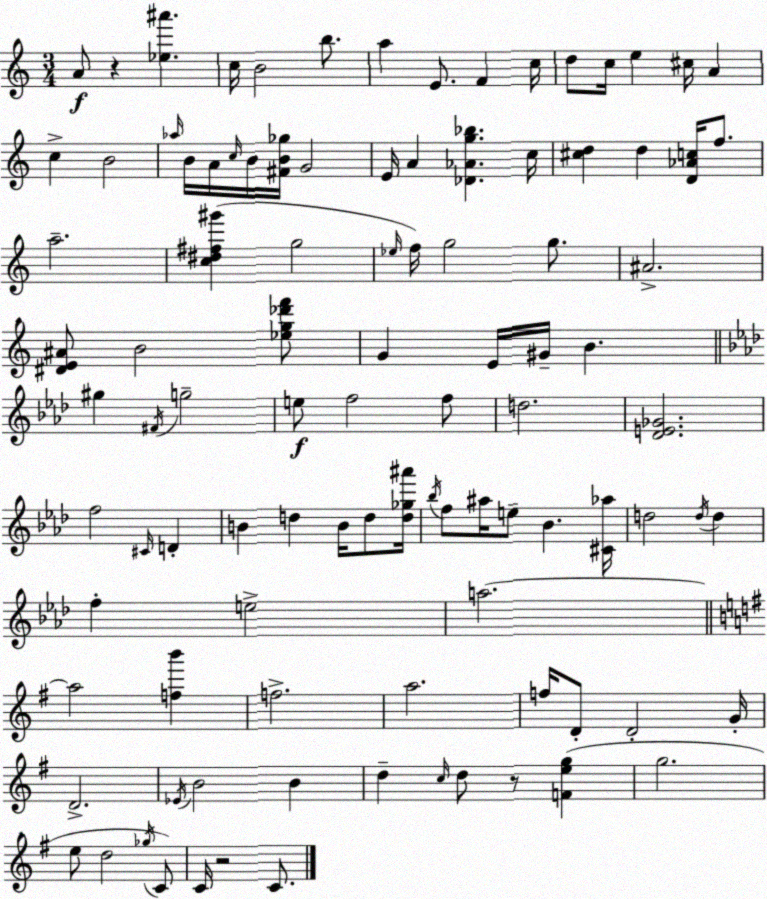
X:1
T:
M:3/4
L:1/8
K:C
!f!A z2 [_e^a']3 | c/2 B4 b3/2 | a2 E3/2 F2 c/2 | d c/2 e2 ^c/2 A2 |
!accent!c2 B4 | {_a/2} B/2 =A/2 {c/2} B/2 [^FB_g]/2 =G4 | E/2 A2 [_D_Ag_b]3 c/2 | [^cd]2 d2 [D_A=c]/2 f3/2 |
!tenuto!a6 | ([c^d^f^g']2 =g4 | {_e/2} f/2) g4 g3/2 | !accent!^A6 |
[^DE^A] B4 [_eg_d'f'] | G2 E/2 !tenuto!^G/2 B3 ||
K:Ab
^g2 {/^F/2} !tenuto!=g4 | !f!=e f4 f | =d6 | [D=E_G]6 |
f4 {^C/2} .=D2 | =B2 =d2 =B/2 =d [=d_g^a']/2 | {/b/2} f ^a/2 !tenuto!=e B3 [^C_a]/2 | =d4 {/=d/2} =d2 |
.f2 !accent!=e4 | =a6- ||
K:G
a4 [=fb']2 | !accent!=f6 | a6 | =f/2 .D .D4 .G/2 |
!accent!D6 | {/_E/2} B4 B2 | !tenuto!d2 {c/2} d z ([=Feg]2 | g6 |
e d4 {/_g/2} C) | C/2 z4 C3/2 |]